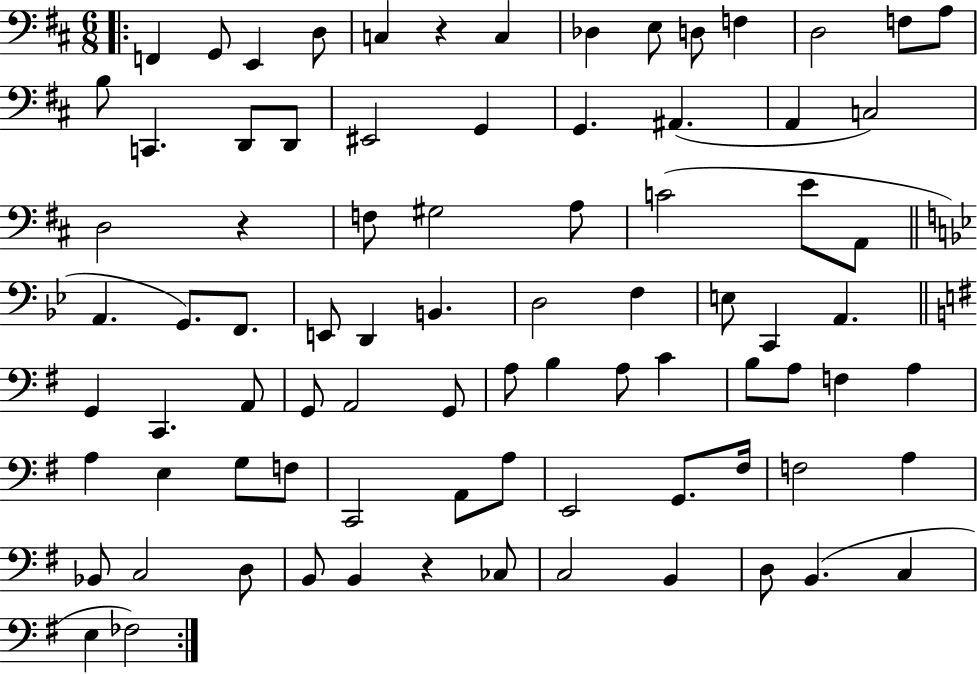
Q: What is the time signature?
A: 6/8